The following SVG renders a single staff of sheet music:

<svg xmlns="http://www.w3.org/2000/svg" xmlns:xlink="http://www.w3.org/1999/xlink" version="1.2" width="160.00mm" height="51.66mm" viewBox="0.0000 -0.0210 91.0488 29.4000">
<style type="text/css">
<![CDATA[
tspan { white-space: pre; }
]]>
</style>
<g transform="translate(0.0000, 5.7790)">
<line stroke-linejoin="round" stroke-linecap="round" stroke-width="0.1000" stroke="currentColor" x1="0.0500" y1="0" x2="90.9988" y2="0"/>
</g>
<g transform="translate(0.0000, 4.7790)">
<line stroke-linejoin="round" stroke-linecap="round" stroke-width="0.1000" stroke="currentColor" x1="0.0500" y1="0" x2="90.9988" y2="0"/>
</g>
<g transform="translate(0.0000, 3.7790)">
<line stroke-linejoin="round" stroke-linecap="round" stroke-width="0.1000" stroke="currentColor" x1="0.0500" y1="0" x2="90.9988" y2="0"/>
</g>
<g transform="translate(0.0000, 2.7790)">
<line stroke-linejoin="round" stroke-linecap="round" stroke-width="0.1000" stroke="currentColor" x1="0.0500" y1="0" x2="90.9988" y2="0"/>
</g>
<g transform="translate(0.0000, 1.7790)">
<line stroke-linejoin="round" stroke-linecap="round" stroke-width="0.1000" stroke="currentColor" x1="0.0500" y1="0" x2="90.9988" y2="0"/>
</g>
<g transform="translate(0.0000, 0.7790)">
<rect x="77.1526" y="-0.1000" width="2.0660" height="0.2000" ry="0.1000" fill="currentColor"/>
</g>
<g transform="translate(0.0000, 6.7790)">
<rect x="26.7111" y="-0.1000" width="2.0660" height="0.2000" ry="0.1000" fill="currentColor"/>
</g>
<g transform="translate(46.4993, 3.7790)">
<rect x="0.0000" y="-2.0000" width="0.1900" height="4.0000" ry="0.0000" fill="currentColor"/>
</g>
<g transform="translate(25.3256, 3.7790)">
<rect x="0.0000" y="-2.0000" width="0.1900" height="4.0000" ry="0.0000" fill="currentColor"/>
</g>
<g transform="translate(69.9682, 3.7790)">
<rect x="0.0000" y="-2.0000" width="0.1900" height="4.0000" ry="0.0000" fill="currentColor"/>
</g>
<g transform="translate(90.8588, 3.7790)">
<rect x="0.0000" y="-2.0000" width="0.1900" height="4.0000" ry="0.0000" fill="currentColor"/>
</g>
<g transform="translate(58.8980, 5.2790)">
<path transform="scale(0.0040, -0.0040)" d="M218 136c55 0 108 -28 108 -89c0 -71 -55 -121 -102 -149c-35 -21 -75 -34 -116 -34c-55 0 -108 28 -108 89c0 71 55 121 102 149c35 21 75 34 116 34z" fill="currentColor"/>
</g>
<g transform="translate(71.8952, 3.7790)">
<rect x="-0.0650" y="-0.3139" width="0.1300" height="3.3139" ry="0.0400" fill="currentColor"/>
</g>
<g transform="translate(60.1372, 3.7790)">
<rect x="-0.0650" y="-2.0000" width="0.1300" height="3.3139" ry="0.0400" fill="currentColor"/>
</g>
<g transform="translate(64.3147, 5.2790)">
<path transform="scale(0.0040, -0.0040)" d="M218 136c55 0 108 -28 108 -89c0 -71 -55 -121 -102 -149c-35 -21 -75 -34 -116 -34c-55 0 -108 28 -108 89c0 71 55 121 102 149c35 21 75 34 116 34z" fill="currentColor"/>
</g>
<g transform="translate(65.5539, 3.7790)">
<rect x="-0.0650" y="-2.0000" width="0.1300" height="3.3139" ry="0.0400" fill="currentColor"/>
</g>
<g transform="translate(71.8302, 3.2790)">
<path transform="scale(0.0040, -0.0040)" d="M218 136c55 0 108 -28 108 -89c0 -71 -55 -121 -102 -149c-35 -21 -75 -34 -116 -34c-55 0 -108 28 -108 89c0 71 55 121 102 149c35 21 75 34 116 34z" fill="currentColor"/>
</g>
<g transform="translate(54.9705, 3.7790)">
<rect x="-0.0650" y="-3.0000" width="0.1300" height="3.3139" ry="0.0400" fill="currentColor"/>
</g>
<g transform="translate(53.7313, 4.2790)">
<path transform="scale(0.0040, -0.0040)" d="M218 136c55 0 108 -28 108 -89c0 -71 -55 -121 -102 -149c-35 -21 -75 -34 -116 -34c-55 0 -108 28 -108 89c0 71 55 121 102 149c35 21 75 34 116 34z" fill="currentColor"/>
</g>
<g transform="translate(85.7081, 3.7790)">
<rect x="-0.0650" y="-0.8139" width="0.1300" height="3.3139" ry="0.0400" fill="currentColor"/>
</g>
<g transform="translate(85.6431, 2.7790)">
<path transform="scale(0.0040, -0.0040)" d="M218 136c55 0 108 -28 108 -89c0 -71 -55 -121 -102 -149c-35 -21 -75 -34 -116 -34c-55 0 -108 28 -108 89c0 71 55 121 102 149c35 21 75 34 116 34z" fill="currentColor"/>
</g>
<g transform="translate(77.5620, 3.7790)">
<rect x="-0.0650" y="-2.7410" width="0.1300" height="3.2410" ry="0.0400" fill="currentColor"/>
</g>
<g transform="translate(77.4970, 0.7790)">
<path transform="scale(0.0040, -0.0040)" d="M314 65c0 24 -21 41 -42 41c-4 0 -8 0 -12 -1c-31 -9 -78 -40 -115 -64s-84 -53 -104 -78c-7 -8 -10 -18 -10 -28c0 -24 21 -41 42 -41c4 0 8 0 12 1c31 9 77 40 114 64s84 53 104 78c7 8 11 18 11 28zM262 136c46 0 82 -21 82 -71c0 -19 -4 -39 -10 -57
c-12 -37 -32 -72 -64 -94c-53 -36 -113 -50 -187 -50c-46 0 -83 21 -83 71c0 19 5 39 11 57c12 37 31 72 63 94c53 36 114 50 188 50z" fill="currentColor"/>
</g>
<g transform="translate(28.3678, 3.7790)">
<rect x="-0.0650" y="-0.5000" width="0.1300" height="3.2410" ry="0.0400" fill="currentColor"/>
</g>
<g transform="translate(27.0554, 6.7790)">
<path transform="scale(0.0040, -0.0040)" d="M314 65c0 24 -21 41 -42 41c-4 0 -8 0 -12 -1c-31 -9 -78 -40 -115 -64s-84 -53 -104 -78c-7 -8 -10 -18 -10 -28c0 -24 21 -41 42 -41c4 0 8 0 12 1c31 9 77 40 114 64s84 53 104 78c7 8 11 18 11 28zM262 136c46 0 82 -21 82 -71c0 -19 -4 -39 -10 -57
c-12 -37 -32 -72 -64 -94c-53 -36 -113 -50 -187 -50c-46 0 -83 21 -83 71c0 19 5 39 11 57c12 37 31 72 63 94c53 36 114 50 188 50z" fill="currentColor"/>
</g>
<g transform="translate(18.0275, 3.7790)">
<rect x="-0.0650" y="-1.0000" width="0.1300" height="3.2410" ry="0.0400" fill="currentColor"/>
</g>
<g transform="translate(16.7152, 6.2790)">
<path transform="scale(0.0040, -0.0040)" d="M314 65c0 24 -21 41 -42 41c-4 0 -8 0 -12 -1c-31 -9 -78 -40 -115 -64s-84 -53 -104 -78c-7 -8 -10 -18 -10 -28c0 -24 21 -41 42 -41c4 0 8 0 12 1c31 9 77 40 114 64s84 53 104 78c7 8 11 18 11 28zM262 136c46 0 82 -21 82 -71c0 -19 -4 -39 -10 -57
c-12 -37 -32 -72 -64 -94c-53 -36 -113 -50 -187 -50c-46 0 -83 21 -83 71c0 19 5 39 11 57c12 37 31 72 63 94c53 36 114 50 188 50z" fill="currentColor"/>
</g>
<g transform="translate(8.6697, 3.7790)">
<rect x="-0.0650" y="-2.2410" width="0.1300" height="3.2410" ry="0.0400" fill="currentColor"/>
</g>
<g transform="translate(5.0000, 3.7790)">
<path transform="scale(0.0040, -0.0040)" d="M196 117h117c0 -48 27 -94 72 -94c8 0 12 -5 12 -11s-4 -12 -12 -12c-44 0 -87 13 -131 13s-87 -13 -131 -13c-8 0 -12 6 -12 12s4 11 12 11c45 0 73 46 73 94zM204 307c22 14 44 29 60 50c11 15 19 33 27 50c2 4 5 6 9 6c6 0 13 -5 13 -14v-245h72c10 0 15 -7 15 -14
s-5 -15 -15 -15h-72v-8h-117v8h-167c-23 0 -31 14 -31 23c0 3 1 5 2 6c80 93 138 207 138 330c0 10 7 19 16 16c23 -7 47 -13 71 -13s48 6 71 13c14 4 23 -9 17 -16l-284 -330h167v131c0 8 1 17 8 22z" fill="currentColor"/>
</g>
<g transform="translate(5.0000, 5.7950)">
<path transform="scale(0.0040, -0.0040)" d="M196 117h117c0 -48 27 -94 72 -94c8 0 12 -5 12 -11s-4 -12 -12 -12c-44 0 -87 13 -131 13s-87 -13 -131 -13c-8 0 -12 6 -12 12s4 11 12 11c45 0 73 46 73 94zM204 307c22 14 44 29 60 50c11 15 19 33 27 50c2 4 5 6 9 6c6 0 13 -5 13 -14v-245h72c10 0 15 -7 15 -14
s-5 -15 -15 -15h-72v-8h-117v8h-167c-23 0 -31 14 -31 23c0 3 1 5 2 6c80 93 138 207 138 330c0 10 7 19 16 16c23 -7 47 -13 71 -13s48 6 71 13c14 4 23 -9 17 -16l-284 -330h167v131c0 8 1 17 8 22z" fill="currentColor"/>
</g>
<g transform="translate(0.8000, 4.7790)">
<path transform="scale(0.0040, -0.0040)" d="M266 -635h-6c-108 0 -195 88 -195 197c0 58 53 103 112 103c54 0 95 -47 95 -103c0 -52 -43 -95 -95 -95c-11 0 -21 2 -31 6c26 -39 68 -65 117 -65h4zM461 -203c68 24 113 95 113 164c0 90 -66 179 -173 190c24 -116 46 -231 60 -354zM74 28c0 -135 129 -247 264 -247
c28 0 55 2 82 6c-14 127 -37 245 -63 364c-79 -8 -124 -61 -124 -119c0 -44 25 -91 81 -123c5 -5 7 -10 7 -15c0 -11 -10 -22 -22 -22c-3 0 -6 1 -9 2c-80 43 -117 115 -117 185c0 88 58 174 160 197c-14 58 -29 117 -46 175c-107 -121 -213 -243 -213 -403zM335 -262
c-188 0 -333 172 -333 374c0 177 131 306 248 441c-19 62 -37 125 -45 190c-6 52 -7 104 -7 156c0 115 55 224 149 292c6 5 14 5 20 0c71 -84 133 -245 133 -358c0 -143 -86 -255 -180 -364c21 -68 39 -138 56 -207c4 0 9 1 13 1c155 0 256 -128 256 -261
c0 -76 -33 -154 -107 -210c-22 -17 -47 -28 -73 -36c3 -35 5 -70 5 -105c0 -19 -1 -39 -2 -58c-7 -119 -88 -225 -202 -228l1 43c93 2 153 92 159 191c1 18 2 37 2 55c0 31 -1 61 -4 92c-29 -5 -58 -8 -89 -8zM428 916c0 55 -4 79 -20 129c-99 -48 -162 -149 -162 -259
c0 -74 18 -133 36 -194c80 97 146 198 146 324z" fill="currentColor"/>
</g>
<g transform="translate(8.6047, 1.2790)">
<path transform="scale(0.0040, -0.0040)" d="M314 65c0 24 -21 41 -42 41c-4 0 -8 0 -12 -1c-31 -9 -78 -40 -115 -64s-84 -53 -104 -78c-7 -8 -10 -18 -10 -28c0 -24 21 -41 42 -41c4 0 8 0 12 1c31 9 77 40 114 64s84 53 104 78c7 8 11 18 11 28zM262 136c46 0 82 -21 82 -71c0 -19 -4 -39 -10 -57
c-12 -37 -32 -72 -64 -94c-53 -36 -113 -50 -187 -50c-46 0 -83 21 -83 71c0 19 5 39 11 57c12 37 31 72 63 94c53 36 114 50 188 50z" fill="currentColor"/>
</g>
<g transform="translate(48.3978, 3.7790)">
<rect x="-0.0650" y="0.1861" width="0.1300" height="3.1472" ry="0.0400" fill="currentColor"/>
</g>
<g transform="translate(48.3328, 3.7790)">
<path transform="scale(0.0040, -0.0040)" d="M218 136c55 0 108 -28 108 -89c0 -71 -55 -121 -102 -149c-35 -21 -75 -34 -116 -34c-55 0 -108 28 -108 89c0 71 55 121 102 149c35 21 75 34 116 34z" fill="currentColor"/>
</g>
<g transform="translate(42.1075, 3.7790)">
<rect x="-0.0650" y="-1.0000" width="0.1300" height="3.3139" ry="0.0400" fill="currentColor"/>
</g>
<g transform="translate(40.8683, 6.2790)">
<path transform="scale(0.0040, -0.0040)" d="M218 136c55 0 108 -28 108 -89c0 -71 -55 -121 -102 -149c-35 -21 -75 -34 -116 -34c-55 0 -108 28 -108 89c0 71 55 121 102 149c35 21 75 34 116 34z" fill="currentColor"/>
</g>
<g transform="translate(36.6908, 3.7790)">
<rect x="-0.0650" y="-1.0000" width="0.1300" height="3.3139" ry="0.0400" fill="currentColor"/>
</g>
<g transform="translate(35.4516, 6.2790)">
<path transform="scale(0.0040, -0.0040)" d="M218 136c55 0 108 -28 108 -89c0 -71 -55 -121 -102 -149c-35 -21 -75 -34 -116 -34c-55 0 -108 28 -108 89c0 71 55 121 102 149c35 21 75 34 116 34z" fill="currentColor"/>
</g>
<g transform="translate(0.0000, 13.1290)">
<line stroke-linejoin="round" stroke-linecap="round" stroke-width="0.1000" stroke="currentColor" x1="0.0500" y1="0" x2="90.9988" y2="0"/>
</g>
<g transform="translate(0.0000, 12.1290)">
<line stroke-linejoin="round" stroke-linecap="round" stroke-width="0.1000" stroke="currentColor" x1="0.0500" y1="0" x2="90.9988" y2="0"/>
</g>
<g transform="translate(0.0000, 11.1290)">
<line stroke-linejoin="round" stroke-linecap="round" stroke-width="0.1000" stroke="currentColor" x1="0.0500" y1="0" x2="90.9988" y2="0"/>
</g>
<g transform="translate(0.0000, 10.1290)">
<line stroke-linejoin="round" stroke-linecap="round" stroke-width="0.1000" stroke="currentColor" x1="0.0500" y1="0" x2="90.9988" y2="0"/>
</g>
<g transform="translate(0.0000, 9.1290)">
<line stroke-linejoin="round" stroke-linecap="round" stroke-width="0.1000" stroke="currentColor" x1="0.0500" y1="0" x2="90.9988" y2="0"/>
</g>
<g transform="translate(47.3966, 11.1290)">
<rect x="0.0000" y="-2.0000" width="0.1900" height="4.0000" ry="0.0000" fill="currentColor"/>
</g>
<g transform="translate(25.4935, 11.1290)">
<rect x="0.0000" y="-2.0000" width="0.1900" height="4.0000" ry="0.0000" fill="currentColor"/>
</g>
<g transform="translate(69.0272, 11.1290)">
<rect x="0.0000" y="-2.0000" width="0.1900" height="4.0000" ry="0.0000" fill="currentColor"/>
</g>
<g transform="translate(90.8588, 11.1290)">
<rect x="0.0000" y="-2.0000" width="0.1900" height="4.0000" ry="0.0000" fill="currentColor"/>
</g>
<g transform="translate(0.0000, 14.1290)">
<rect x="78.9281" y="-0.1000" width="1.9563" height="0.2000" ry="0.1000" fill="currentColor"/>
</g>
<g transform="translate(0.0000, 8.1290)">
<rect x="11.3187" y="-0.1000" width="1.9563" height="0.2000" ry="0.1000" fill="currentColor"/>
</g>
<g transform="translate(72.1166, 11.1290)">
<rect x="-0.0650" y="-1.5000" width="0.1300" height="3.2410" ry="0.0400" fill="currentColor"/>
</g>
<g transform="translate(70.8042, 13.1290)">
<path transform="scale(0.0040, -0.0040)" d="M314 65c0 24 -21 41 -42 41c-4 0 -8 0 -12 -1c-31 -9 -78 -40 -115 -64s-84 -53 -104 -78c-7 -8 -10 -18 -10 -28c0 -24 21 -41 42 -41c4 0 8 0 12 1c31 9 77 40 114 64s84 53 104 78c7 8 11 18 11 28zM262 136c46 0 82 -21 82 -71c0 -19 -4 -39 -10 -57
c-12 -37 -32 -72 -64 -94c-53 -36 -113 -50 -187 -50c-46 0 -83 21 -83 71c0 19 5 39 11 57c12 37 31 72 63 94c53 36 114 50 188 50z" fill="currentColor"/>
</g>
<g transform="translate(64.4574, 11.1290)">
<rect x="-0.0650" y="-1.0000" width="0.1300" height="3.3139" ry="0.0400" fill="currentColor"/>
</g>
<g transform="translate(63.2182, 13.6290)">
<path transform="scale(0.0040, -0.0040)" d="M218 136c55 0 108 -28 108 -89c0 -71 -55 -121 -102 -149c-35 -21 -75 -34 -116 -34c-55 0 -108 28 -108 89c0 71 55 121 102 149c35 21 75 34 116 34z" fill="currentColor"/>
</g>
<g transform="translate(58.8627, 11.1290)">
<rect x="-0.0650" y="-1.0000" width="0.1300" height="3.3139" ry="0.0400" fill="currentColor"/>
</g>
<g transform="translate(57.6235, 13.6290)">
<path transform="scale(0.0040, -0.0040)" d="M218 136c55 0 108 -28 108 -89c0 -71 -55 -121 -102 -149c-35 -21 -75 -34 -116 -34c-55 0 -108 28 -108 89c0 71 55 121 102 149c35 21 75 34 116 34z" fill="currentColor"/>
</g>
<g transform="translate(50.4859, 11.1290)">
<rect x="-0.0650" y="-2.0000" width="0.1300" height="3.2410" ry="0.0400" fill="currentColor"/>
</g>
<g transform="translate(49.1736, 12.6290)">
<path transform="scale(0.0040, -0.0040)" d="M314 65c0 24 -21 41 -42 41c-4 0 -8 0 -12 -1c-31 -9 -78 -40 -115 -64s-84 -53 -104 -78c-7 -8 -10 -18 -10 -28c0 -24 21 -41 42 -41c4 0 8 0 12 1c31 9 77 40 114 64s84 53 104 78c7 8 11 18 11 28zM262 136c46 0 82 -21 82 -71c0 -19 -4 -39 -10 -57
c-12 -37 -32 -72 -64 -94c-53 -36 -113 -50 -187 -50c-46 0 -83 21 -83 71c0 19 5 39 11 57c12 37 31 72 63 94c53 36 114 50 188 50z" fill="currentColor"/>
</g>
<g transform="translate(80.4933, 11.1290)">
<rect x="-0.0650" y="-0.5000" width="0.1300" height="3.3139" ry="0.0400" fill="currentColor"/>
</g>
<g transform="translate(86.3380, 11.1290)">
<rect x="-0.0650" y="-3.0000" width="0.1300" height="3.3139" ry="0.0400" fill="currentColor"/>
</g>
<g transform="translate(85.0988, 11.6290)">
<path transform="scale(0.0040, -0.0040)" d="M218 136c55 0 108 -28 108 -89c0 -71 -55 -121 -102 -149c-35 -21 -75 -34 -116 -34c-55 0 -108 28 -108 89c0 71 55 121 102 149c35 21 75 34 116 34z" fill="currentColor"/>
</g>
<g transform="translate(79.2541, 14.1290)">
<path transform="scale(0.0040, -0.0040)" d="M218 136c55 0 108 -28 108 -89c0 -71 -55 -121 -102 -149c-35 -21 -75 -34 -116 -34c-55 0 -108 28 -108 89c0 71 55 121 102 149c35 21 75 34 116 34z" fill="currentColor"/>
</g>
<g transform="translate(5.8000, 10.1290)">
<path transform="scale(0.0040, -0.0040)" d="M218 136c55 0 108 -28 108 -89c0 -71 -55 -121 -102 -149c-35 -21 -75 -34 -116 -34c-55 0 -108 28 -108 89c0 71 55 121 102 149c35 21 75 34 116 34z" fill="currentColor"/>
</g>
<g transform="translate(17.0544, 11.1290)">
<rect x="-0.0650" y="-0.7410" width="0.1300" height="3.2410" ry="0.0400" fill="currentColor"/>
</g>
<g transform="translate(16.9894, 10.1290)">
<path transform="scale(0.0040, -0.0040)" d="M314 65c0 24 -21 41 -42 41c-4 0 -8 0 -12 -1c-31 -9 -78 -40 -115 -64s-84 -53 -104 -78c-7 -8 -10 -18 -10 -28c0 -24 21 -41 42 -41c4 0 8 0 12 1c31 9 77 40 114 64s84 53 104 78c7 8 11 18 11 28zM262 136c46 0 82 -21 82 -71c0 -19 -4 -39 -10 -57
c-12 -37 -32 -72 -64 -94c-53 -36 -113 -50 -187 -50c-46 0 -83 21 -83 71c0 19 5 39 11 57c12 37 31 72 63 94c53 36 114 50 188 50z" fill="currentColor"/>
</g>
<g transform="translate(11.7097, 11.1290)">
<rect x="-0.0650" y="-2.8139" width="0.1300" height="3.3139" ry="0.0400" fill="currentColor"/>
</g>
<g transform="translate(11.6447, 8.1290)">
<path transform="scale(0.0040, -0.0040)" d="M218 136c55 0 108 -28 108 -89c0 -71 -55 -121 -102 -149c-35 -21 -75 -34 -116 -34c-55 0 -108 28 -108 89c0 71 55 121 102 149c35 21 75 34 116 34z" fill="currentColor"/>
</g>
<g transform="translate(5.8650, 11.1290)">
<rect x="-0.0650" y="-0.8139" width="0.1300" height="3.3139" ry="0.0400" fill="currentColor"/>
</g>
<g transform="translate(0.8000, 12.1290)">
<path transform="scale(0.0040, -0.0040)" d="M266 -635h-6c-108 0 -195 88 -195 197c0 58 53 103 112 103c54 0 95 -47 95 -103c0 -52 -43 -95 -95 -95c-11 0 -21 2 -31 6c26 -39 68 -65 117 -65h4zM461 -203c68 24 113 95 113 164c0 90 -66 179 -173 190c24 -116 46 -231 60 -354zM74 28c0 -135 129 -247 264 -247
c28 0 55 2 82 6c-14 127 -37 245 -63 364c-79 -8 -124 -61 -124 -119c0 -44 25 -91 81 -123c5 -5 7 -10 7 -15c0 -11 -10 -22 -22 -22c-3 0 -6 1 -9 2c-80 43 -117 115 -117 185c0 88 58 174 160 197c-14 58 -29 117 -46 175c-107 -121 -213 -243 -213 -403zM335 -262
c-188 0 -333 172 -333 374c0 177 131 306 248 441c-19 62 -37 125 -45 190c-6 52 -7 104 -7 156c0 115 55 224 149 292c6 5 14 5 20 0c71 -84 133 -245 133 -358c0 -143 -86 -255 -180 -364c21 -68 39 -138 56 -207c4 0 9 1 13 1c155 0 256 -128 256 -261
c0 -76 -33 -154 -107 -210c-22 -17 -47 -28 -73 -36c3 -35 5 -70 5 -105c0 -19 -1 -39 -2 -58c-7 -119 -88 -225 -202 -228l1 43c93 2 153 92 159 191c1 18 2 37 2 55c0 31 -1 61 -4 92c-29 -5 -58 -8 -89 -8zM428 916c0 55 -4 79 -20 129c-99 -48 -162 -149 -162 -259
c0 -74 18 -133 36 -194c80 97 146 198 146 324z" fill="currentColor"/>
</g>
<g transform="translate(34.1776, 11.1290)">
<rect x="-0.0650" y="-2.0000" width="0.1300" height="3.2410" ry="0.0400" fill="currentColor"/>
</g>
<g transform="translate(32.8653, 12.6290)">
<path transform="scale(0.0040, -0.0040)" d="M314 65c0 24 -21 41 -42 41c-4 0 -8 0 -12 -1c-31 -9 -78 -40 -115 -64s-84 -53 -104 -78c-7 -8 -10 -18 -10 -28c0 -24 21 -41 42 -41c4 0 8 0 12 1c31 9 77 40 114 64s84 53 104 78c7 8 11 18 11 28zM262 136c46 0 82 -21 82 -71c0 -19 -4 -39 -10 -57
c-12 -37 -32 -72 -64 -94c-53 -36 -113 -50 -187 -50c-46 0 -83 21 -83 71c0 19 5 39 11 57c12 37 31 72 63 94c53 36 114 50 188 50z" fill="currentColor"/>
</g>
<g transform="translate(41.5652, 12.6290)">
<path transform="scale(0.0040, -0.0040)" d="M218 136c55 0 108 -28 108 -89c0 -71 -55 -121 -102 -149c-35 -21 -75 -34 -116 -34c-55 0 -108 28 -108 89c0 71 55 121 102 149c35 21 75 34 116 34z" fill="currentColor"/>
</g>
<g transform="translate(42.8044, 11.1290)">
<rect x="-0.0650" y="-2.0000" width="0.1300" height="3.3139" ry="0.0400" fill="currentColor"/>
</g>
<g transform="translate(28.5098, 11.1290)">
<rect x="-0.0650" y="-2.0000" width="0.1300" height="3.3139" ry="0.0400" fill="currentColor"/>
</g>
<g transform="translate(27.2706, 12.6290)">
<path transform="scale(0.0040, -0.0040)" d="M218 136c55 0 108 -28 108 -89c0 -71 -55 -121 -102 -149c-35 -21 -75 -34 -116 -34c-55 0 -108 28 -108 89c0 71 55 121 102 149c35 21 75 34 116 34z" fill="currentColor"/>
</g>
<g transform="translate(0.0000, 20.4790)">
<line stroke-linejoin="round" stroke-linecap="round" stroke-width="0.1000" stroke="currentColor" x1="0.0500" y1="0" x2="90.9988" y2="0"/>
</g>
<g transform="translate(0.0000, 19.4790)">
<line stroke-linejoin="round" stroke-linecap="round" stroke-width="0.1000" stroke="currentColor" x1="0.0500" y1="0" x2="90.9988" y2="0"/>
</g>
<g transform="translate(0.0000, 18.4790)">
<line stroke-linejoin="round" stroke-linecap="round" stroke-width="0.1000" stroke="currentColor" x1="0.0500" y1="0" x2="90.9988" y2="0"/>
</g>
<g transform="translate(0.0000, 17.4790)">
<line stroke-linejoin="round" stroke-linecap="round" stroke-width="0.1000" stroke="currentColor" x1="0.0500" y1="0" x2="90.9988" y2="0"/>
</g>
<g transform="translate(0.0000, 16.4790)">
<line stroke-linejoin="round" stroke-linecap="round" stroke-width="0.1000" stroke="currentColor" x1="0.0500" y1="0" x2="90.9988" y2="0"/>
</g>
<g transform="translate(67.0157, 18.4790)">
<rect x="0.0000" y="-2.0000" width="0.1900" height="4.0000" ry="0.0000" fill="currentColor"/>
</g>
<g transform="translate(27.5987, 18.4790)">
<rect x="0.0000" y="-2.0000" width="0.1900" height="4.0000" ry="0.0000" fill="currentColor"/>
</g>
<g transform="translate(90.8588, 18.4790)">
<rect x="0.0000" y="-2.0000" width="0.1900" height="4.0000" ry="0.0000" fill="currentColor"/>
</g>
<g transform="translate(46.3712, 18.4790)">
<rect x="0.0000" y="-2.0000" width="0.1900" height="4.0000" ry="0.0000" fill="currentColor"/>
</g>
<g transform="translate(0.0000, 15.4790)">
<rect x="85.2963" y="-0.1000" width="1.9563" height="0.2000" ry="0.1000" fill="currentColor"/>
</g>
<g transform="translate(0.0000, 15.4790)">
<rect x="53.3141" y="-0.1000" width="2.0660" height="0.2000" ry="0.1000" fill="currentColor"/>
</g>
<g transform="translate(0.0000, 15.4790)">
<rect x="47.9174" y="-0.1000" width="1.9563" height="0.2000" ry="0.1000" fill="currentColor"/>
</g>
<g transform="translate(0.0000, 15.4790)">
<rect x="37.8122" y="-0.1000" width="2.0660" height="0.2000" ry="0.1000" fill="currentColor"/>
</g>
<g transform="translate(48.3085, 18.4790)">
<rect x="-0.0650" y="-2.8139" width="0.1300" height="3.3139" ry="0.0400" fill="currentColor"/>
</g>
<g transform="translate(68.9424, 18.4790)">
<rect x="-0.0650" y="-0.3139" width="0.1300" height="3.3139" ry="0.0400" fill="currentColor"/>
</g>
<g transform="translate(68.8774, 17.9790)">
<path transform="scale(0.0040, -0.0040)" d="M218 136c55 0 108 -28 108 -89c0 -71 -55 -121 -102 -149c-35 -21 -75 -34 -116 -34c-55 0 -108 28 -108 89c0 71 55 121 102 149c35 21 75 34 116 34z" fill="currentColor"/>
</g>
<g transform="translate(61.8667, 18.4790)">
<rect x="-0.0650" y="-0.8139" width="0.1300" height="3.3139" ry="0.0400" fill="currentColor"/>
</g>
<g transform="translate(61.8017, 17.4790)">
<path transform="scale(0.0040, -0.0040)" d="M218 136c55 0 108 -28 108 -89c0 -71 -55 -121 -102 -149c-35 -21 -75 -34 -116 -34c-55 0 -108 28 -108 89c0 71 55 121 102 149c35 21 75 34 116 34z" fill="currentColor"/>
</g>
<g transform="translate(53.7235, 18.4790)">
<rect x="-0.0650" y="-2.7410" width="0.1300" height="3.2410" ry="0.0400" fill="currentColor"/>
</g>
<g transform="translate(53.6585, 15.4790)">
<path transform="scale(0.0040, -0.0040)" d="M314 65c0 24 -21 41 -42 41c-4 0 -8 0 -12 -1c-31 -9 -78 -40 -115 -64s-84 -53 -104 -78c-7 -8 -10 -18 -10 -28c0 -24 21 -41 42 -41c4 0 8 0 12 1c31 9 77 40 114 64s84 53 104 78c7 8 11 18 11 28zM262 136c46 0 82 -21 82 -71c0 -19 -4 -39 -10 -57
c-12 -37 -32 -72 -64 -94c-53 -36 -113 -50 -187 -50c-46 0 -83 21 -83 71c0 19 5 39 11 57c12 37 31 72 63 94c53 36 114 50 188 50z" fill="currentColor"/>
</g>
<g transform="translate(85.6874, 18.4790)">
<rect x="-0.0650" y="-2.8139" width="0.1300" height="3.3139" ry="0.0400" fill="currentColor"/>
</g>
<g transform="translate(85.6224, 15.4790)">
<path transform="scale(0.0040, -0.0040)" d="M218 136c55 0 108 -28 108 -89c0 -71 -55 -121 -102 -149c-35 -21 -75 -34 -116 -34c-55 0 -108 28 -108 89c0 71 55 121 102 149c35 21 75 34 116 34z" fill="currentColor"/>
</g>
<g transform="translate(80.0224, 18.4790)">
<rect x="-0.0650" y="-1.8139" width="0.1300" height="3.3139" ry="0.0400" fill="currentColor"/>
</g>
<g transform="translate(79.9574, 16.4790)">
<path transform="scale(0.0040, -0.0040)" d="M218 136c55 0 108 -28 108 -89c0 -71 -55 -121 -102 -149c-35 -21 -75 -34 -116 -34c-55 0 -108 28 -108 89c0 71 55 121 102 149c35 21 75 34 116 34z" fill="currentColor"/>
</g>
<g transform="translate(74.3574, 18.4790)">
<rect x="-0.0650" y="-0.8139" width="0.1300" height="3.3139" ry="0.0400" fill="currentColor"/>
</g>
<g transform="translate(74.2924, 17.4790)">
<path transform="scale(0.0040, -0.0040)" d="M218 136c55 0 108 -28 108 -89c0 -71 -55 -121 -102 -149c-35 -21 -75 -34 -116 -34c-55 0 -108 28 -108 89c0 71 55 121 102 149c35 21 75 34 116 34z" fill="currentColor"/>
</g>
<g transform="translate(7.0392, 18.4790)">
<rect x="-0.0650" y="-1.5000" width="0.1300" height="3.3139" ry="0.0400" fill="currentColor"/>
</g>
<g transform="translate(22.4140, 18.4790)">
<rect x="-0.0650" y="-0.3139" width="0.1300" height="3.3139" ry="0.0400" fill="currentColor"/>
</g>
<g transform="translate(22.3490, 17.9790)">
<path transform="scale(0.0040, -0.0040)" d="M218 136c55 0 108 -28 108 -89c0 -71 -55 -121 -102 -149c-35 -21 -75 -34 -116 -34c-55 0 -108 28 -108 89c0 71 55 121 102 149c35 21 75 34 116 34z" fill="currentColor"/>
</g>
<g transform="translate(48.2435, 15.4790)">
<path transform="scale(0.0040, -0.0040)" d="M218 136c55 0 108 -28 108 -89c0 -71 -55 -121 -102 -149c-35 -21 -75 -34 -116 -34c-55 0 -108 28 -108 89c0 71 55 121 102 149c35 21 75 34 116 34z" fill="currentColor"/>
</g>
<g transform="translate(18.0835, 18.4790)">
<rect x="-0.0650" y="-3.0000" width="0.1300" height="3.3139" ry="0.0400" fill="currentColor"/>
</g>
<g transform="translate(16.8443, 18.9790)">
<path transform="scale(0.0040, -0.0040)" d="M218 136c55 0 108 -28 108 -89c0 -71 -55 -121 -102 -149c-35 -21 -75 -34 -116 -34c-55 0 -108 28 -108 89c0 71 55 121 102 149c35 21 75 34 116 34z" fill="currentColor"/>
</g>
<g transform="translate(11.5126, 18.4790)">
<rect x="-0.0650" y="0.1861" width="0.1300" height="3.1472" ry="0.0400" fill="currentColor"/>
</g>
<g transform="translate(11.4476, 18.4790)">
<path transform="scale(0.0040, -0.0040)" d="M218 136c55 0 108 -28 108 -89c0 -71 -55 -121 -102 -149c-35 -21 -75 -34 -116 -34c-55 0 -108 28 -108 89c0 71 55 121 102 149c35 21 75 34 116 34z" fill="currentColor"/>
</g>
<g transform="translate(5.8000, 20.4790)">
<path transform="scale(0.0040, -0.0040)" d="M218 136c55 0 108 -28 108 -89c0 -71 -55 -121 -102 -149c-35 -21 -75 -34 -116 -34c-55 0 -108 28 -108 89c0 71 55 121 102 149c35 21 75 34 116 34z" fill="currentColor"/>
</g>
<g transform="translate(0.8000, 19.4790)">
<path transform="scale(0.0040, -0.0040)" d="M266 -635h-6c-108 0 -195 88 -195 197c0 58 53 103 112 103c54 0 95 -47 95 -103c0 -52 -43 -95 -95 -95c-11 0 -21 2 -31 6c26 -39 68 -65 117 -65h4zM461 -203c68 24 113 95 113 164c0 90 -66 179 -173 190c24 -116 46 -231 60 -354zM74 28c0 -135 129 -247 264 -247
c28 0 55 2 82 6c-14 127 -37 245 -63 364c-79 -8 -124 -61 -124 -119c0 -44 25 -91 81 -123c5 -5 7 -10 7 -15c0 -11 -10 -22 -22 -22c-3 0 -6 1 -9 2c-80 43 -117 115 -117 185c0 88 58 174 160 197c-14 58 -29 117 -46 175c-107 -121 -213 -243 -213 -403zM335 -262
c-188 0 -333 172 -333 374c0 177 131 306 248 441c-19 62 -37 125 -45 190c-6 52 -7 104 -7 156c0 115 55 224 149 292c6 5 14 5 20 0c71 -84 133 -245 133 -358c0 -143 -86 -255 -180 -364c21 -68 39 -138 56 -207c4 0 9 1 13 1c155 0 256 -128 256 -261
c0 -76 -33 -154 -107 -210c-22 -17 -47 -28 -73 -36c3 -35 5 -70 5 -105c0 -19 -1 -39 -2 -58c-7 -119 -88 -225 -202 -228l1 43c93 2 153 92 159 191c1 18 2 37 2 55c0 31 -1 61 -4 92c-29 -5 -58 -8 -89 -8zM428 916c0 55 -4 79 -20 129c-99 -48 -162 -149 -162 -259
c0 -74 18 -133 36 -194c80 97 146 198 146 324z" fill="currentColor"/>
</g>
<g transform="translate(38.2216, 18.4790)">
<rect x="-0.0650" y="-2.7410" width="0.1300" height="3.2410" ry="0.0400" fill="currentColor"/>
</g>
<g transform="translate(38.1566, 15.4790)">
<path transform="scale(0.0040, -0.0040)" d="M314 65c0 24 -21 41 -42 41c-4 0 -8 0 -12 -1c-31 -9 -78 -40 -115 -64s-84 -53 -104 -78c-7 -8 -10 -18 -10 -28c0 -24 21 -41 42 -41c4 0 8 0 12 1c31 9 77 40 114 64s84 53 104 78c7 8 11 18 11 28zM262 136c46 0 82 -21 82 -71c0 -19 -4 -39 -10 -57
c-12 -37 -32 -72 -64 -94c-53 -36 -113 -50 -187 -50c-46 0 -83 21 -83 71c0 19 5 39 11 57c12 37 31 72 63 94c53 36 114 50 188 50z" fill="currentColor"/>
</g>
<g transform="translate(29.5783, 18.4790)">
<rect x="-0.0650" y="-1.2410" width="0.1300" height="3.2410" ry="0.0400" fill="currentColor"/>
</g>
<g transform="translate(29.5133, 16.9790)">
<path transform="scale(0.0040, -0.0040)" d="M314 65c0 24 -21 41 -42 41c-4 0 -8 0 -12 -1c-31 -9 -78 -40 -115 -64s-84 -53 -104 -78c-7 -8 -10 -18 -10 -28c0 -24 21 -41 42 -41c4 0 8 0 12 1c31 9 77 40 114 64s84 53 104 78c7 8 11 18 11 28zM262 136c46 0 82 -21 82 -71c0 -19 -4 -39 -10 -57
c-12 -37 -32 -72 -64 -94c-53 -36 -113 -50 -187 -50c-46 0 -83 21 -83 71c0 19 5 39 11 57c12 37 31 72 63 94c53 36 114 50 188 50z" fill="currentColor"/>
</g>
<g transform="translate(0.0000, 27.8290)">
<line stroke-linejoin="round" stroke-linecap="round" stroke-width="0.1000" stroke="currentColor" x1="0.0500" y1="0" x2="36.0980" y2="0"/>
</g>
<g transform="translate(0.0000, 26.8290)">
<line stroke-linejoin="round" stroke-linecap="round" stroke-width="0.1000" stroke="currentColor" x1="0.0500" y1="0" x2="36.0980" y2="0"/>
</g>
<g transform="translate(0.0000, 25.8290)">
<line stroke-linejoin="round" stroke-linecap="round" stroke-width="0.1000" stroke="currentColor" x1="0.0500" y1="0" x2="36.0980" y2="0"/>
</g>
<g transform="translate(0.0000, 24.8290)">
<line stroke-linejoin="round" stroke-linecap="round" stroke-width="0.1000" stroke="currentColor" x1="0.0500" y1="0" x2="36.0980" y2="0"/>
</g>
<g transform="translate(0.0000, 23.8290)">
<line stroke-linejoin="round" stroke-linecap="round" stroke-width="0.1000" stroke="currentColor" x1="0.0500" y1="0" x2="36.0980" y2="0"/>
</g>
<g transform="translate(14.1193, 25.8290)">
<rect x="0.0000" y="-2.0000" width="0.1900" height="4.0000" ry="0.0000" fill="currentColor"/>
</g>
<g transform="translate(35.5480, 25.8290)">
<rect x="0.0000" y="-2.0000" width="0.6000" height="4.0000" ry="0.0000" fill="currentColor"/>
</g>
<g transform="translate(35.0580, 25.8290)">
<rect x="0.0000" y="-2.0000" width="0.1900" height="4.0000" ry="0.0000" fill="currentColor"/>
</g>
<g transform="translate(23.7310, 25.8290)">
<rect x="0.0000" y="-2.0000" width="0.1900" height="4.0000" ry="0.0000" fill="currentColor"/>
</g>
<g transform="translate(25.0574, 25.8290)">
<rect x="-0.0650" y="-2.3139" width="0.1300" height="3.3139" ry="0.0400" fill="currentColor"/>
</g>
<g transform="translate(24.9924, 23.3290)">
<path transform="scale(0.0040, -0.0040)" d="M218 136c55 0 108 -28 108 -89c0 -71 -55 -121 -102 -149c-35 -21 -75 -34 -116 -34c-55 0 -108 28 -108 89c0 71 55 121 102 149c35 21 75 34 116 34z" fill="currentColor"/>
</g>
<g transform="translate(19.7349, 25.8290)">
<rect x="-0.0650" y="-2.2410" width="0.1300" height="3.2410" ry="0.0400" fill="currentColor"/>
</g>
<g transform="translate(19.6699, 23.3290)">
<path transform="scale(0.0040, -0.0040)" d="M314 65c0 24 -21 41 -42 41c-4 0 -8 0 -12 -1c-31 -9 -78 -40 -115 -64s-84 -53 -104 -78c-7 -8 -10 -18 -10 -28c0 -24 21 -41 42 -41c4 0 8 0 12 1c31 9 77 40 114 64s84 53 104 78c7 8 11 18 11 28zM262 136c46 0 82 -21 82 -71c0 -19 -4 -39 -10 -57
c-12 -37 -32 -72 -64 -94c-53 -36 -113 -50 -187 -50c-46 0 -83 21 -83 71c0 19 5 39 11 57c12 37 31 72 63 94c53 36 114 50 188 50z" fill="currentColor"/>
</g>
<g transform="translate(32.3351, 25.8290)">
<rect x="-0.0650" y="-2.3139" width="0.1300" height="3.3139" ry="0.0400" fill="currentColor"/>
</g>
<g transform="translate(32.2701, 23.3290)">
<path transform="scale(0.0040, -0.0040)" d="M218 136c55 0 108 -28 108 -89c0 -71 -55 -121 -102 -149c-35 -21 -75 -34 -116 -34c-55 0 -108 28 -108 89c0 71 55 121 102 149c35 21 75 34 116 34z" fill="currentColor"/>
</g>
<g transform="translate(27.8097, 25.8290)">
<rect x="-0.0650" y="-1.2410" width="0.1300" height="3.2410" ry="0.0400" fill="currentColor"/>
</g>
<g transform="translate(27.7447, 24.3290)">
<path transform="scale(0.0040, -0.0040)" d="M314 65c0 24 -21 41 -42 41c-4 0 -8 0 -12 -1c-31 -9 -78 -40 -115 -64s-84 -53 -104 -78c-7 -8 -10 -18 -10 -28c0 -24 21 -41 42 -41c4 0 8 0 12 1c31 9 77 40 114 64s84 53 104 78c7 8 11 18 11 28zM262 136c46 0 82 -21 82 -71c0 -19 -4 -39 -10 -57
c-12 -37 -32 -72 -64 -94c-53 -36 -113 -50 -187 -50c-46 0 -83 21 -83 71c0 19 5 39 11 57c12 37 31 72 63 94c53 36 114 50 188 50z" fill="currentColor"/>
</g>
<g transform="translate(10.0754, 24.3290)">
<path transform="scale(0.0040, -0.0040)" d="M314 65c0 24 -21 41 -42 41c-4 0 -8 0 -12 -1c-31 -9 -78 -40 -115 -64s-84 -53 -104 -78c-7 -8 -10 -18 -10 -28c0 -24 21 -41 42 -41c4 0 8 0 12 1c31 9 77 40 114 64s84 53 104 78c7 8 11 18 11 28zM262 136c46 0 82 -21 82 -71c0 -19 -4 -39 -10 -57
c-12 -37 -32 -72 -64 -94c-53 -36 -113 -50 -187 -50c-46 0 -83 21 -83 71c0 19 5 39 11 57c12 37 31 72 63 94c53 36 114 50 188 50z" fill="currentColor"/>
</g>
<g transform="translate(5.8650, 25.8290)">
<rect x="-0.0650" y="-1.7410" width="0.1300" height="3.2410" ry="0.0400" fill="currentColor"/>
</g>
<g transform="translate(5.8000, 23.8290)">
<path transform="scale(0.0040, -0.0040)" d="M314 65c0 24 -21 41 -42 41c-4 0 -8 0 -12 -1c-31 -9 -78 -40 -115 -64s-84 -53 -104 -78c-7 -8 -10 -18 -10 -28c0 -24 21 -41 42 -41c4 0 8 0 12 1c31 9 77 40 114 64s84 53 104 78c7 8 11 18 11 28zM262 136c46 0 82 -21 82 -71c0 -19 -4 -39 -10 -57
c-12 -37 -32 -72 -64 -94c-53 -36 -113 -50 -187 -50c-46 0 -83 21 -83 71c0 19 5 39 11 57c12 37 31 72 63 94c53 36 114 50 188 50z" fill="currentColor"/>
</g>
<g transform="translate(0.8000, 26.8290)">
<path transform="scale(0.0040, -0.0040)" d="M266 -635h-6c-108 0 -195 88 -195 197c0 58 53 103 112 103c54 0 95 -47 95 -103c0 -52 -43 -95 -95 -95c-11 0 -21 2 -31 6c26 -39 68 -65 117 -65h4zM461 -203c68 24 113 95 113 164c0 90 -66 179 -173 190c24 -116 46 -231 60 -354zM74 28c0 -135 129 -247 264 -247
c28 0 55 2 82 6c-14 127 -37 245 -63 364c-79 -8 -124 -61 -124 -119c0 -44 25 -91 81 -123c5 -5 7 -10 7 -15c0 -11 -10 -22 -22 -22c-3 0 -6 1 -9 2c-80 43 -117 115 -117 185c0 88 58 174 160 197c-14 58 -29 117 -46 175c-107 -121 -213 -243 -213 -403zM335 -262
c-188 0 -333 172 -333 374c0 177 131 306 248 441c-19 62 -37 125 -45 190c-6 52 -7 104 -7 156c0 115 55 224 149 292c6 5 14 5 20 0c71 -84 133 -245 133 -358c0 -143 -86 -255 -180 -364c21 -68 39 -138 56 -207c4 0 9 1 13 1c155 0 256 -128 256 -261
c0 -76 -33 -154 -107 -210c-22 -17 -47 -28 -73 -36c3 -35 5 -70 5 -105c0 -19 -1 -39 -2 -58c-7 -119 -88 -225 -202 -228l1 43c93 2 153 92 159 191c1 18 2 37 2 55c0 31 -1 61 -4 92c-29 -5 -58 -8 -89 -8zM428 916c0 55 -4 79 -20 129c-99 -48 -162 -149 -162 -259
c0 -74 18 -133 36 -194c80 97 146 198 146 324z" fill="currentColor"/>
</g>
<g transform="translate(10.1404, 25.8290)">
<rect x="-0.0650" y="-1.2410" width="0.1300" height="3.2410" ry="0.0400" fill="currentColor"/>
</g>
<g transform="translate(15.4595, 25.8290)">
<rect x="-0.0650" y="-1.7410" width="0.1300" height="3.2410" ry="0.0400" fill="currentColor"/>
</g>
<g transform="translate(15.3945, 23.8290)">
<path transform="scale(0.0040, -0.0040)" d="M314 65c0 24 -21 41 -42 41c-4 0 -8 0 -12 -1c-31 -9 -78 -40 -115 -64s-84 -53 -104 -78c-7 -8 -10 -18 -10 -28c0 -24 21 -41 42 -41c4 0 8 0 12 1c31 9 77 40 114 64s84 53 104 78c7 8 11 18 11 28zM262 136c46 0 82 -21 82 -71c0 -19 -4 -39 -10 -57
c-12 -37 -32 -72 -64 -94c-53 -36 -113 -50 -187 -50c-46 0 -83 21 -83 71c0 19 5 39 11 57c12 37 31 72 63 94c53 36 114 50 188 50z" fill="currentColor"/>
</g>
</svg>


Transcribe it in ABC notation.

X:1
T:
M:4/4
L:1/8
K:C
g4 D4 | C4 D2 D2 | B2 A2 F2 F2 | c2 a4 d2 |
d2 a2 d4 | F2 F4 F2 | F4 D2 D2 | E4 C2 A2 |
E2 B2 A2 c2 | e4 a4 | a2 a4 d2 | c2 d2 f2 a2 |
f4 e4 | f4 g4 | g2 e4 g2 |]